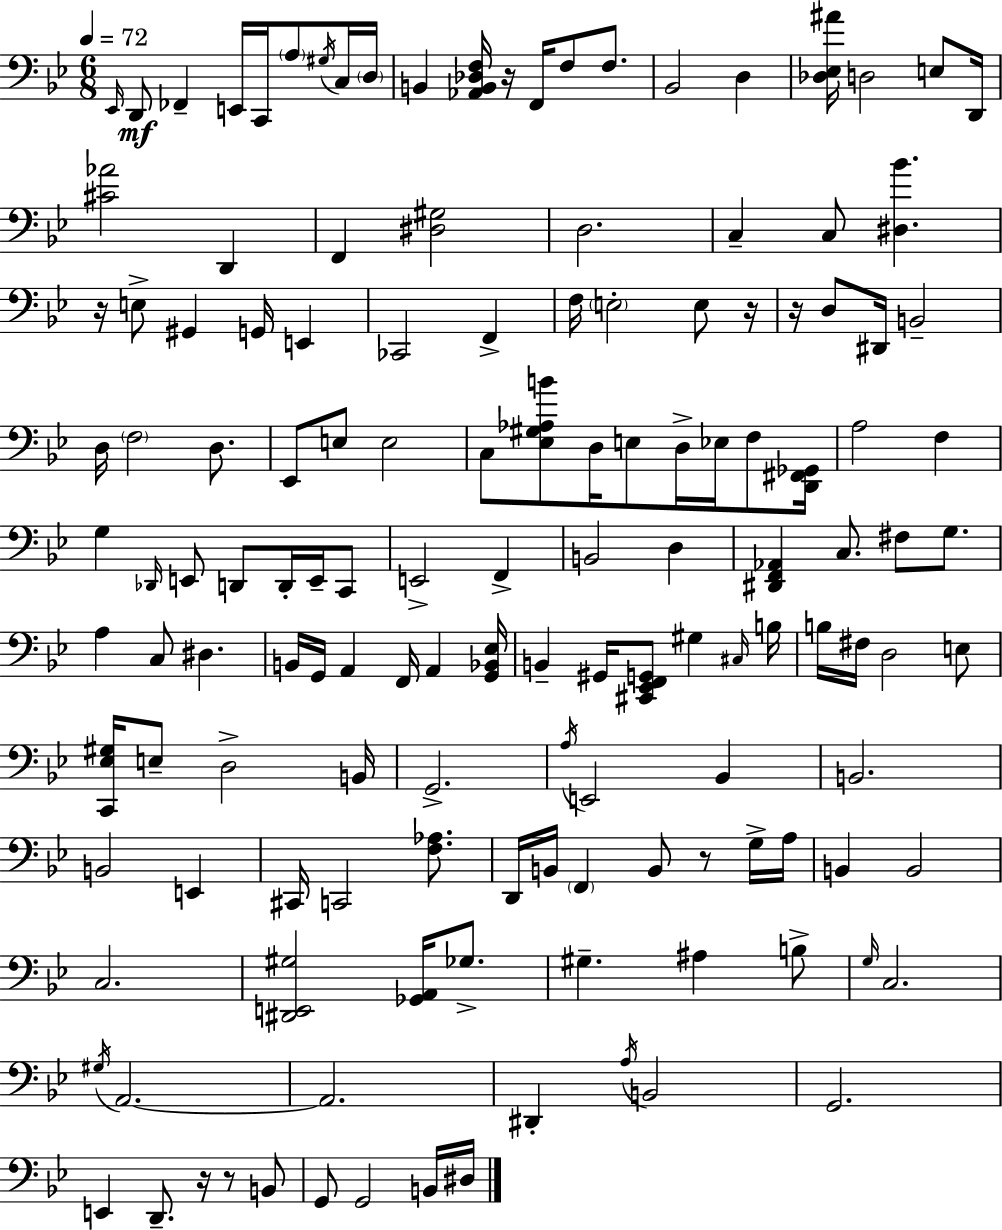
X:1
T:
M:6/8
L:1/8
Q:1/4=72
K:Bb clef=bass
{E,,/2} !mf!D,, !tenuto!_F,,2 =E,,/2 C,,/2 A, {/^G,/2} C,/2 D,/2 | =B,,2 [_A,,=B,,_D,F,]/2 z/2 F,,/2 F, F,3/2 | B,,4 D,2 | [_D,E,^A]/2 =D,4 =E, =D,,/2 |
[^C_A]4 D,,2 | F,,2 [^D,^G,]4 | D,6 | !tenuto!C,2 C, [^D,B]3 |
z/2 !accent!=E, ^G,,2 =G,,/2 =E,,2 | _C,,4 !accent!F,,2 | F,/2 .=E,4 =E, z/2 | z/2 D, ^D,,/2 !tenuto!=B,,4 |
D,/2 F,4 D,3/2 | E,, =E, =E,4 | C, [E,^G,_A,=B] D,/2 =E, !accent!D,/2 _E,/2 F, [D,,^F,,_G,,]/2 | A,4 F,2 |
G,2 {_D,,/2} =E,, =D,, .=D,,/2 !tenuto!=E,,/2 C,, | !accent!=E,,4 !accent!F,,2 | =B,,4 D,2 | [^D,,F,,_A,,]2 C,3/2 ^F, G,3/2 |
A,2 C, ^D,3 | =B,,/2 G,,/2 A,,2 F,,/2 A,,2 [G,,_B,,E,]/2 | !tenuto!=B,,2 ^G,,/2 [^C,,E,,F,,=G,,] ^G,2 {^C,/2} =B,/2 | =B,/2 ^F,/2 D,4 =E, |
[C,,E,^G,]/2 !tenuto!=E, !accent!D,4 =B,,/2 | !accent!G,,6 | {/A,/2} =E,,4 B,,2 | =B,,6 |
=B,,4 =E,,2 | ^C,,/2 =C,,4 [F,_A,]3/2 | D,,/2 =B,,/2 F,,2 =B,, z !accent!G,/2 A,/2 | =B,,2 =B,,4 |
C,6 | [^D,,=E,,^G,]4 [_G,,A,,]/2 !accent!_G,3/2 | !tenuto!^G,3 ^A,2 !accent!=B, | {G,/2} C,6 |
{/^G,/2} A,,6- | A,,6 | .^D,,2 {/A,/2} =B,,4 | G,,6 |
=E,,2 !tenuto!D,,3/2 z/2 z =B,, | G,, G,,4 =B,,/2 ^D,/2 |]